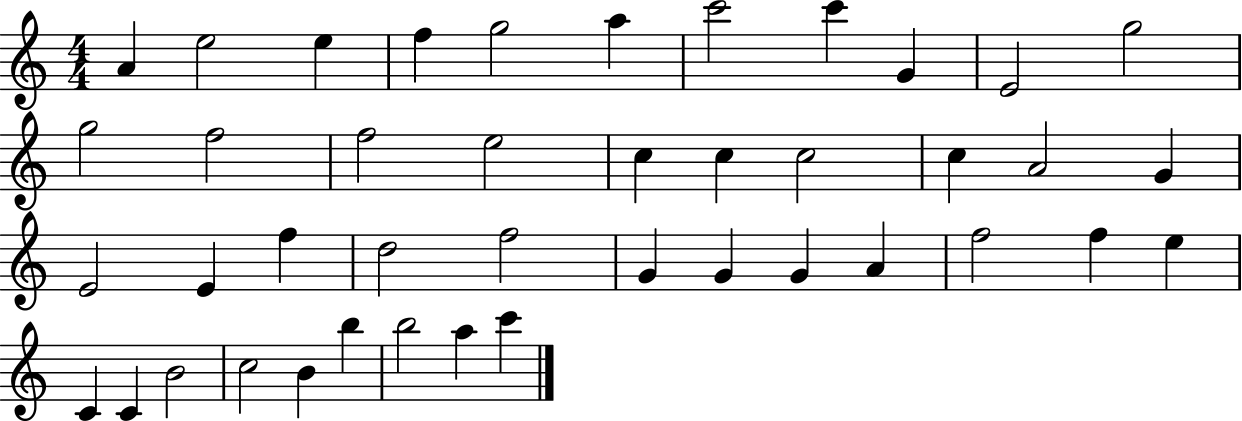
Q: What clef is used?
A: treble